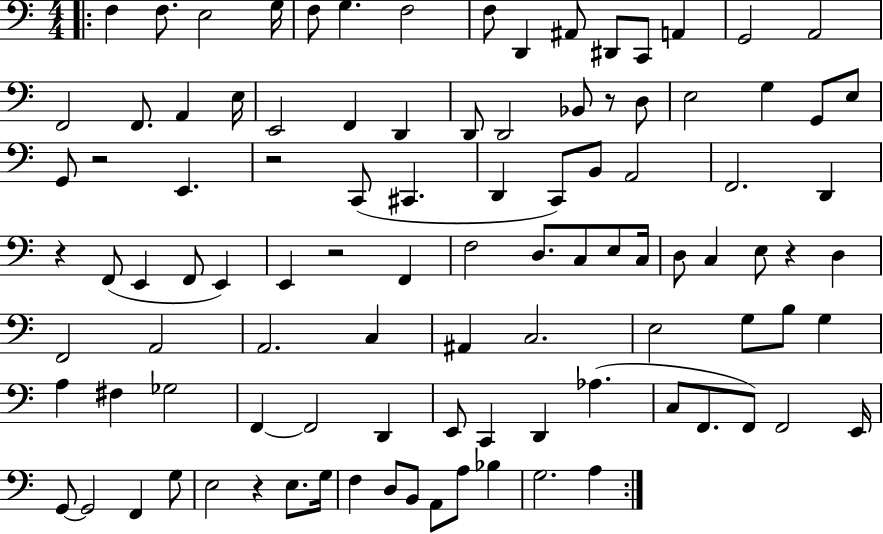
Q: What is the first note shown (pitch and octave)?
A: F3